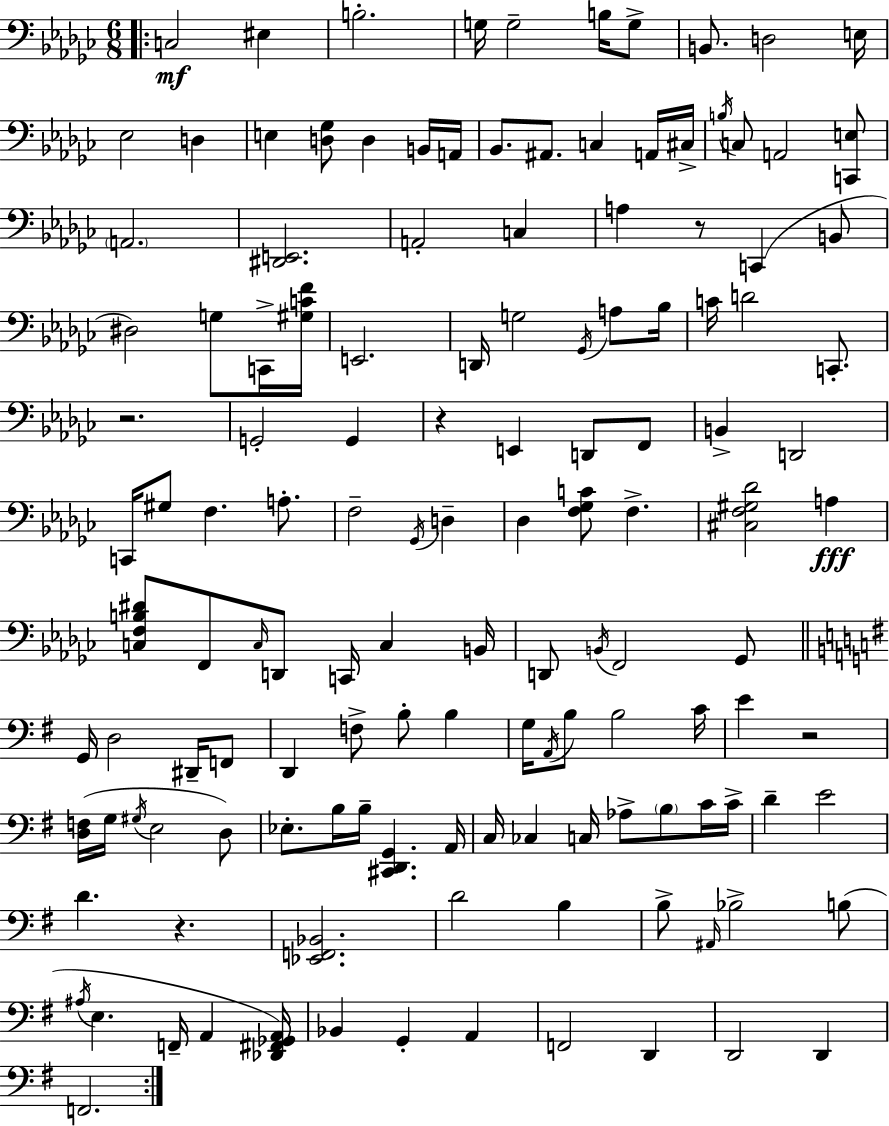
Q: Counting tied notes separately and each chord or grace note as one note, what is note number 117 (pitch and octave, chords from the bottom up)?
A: B3